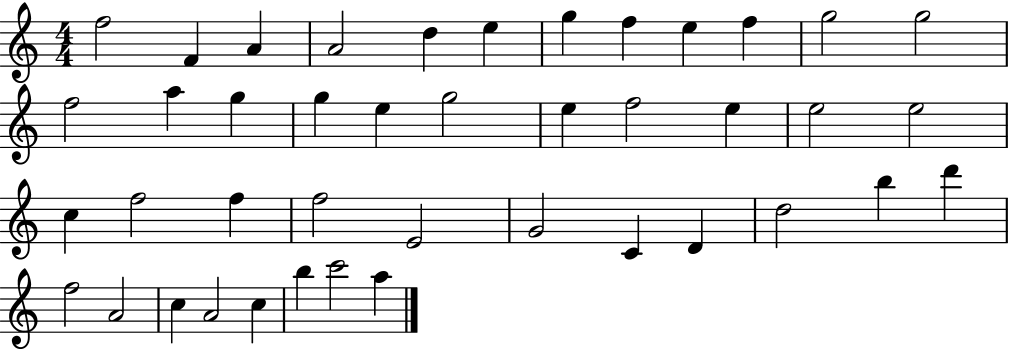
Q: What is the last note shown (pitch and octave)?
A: A5